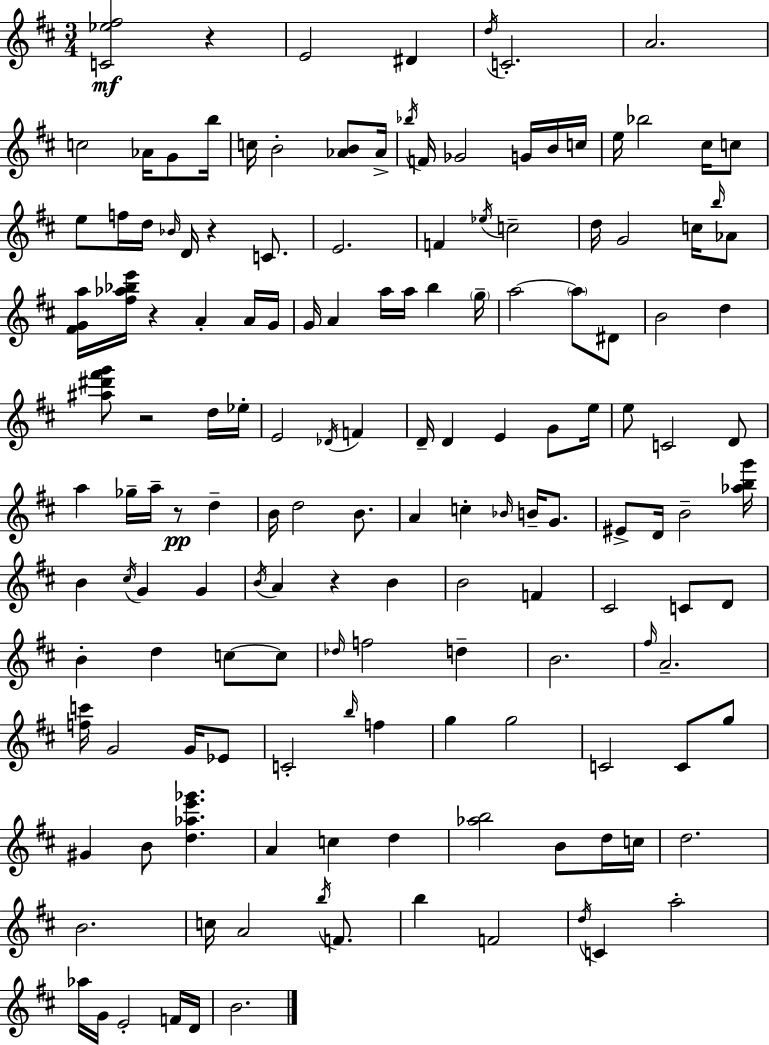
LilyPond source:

{
  \clef treble
  \numericTimeSignature
  \time 3/4
  \key d \major
  <c' ees'' fis''>2\mf r4 | e'2 dis'4 | \acciaccatura { d''16 } c'2.-. | a'2. | \break c''2 aes'16 g'8 b''16 | c''16 b'2-. <aes' b'>8 aes'16-> | \acciaccatura { bes''16 } f'16 ges'2 g'16 b'16 c''16 | e''16 bes''2 cis''16 c''8 | \break e''8 f''16 d''16 \grace { bes'16 } d'16 r4 c'8. | e'2. | f'4 \acciaccatura { ees''16 } c''2-- | d''16 g'2 c''16 \grace { b''16 } aes'8 | \break <fis' g' a''>16 <fis'' aes'' bes'' e'''>16 r4 a'4-. a'16 g'16 | g'16 a'4 a''16 a''16 b''4 \parenthesize g''16-- | a''2~ \parenthesize a''8 dis'8 | b'2 d''4 | \break <ais'' dis''' fis''' g'''>8 r2 d''16 ees''16-. | e'2 \acciaccatura { des'16 } f'4 | d'16-- d'4 e'4 g'8 e''16 | e''8 c'2 d'8 | \break a''4 ges''16-- a''16-- r8\pp d''4-- | b'16 d''2 b'8. | a'4 c''4-. \grace { bes'16 } b'16-- g'8. | eis'8-> d'16 b'2-- <aes'' b'' g'''>16 | \break b'4 \acciaccatura { cis''16 } g'4 g'4 | \acciaccatura { b'16 } a'4 r4 b'4 | b'2 f'4 | cis'2 c'8 d'8 | \break b'4-. d''4 c''8~ c''8 | \grace { des''16 } f''2 d''4-- | b'2. | \grace { fis''16 } a'2.-- | \break <f'' c'''>16 g'2 g'16 ees'8 | c'2-. \grace { b''16 } f''4 | g''4 g''2 | c'2 c'8 g''8 | \break gis'4 b'8 <d'' aes'' e''' ges'''>4. | a'4 c''4 d''4 | <aes'' b''>2 b'8 d''16 c''16 | d''2. | \break b'2. | c''16 a'2 \acciaccatura { b''16 } f'8. | b''4 f'2 | \acciaccatura { d''16 } c'4 a''2-. | \break aes''16 g'16 e'2-. f'16 d'16 | b'2. | \bar "|."
}